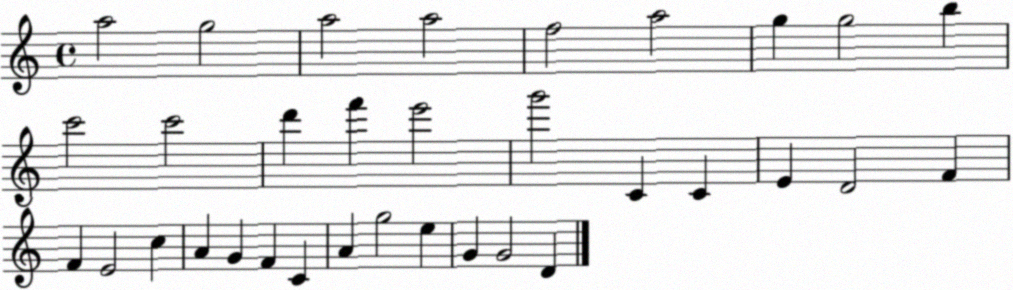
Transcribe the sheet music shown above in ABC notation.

X:1
T:
M:C
L:1/8
K:C
a4 g4 | a4 a4 | f4 a4 | g2 g4 b2 |
c'4 c'4 | d'2 f'2 e'4 | g'4 C2 C2 | E2 D4 F2 |
F2 E4 c2 | A2 G2 F2 C2 | A2 g4 e2 | G2 G4 D2 |]